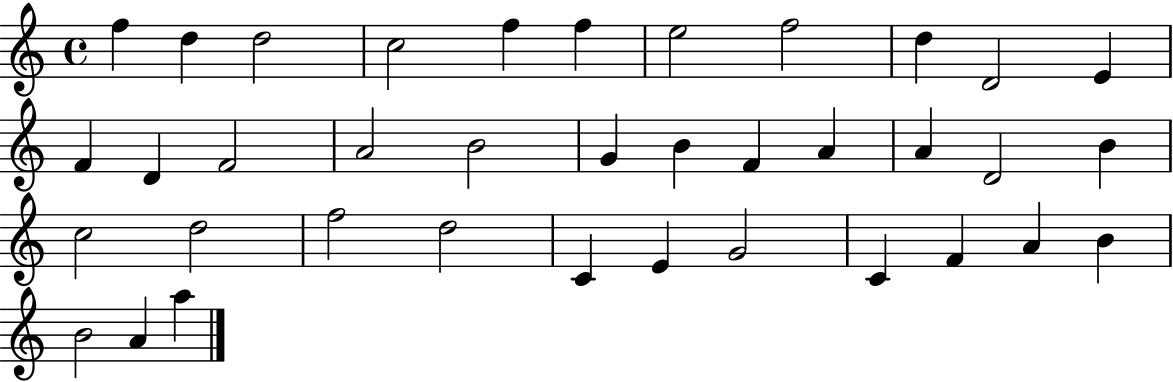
{
  \clef treble
  \time 4/4
  \defaultTimeSignature
  \key c \major
  f''4 d''4 d''2 | c''2 f''4 f''4 | e''2 f''2 | d''4 d'2 e'4 | \break f'4 d'4 f'2 | a'2 b'2 | g'4 b'4 f'4 a'4 | a'4 d'2 b'4 | \break c''2 d''2 | f''2 d''2 | c'4 e'4 g'2 | c'4 f'4 a'4 b'4 | \break b'2 a'4 a''4 | \bar "|."
}